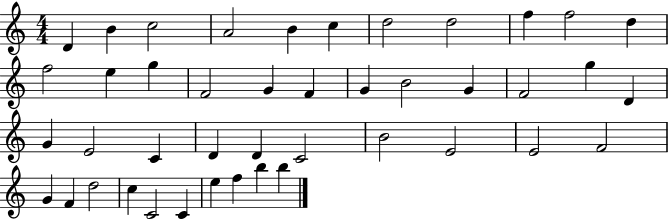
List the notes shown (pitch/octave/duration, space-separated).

D4/q B4/q C5/h A4/h B4/q C5/q D5/h D5/h F5/q F5/h D5/q F5/h E5/q G5/q F4/h G4/q F4/q G4/q B4/h G4/q F4/h G5/q D4/q G4/q E4/h C4/q D4/q D4/q C4/h B4/h E4/h E4/h F4/h G4/q F4/q D5/h C5/q C4/h C4/q E5/q F5/q B5/q B5/q